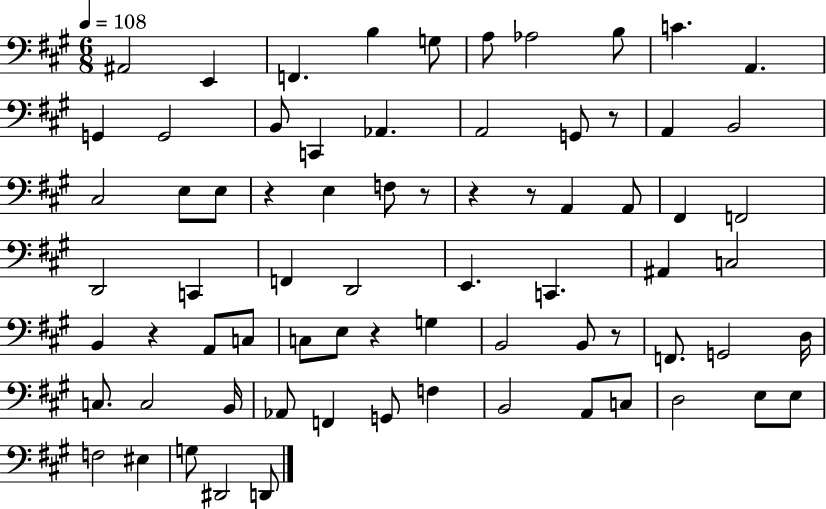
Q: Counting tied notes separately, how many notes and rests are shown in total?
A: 73